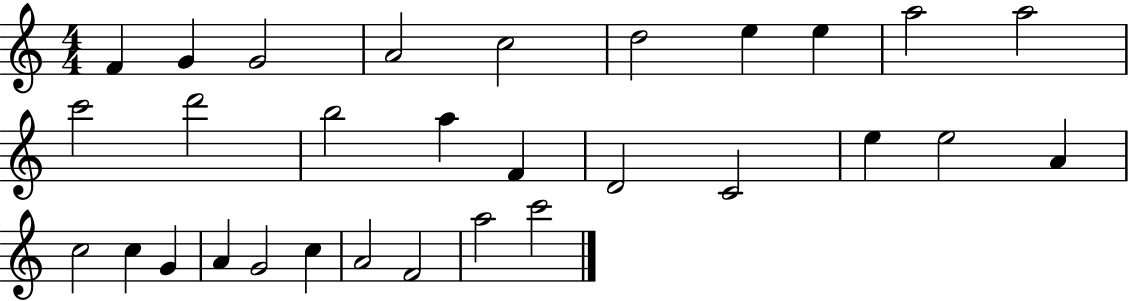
F4/q G4/q G4/h A4/h C5/h D5/h E5/q E5/q A5/h A5/h C6/h D6/h B5/h A5/q F4/q D4/h C4/h E5/q E5/h A4/q C5/h C5/q G4/q A4/q G4/h C5/q A4/h F4/h A5/h C6/h